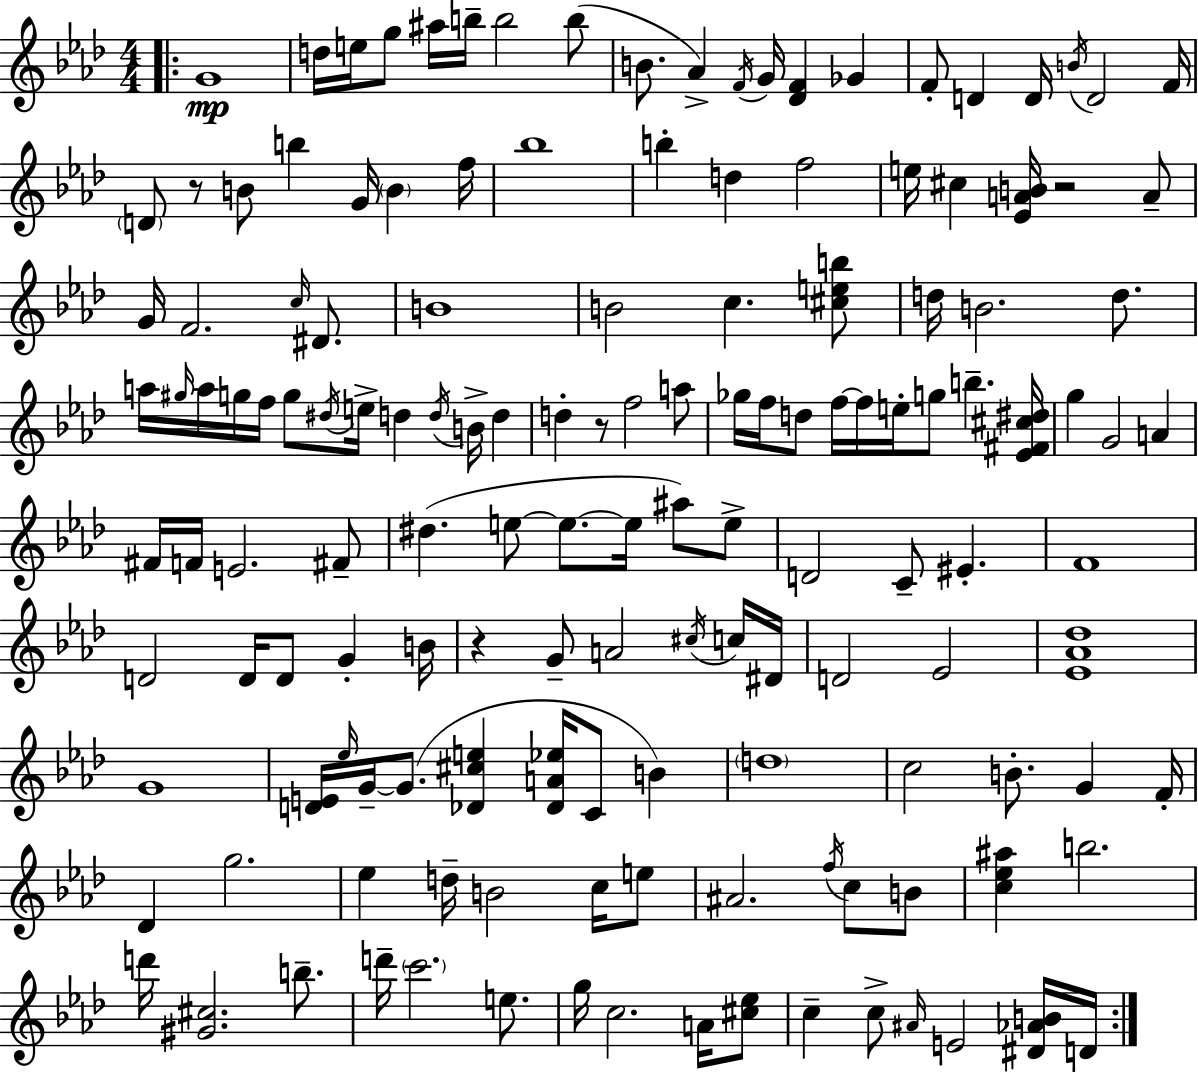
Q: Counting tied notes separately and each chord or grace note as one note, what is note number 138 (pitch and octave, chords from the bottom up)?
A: C5